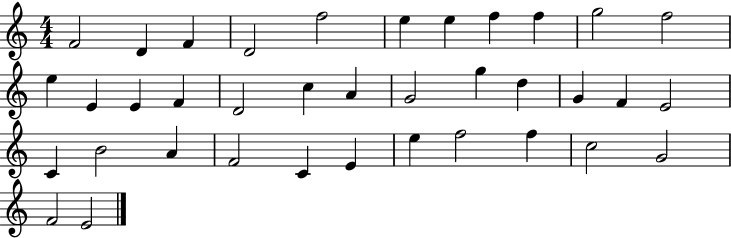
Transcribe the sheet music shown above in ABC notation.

X:1
T:
M:4/4
L:1/8
K:C
F4 D2 F2 | D4 f4 | e2 e2 f2 f2 | g4 f4 |
e2 E2 E2 F2 | D4 c2 A2 | G4 g2 d2 | G2 F2 E4 |
C2 B4 A2 | F4 C2 E2 | e2 f4 f2 | c4 G4 |
F4 E4 |]